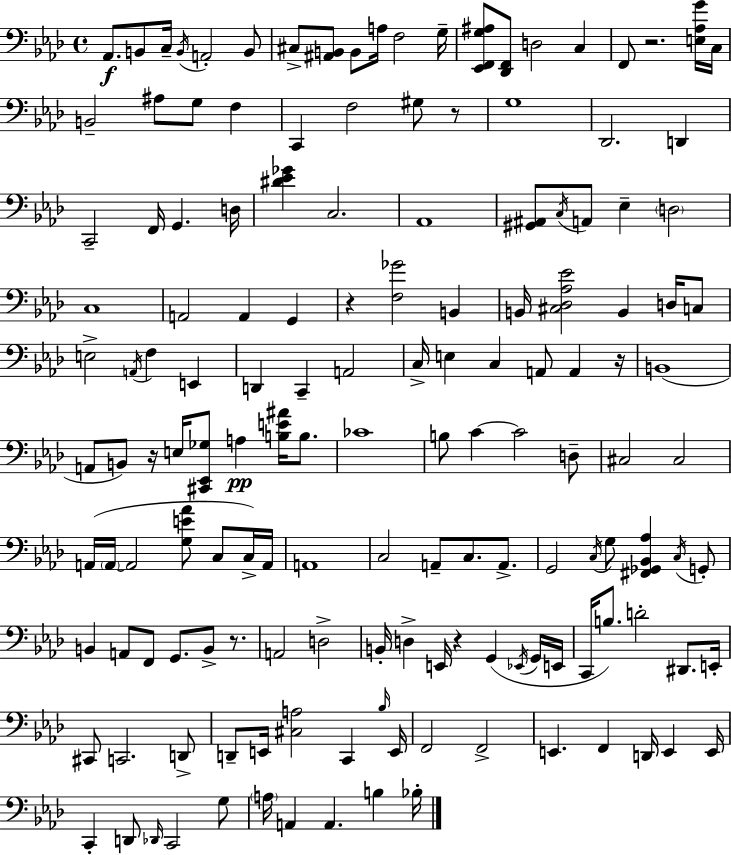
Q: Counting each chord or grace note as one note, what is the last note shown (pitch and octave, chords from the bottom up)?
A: Bb3